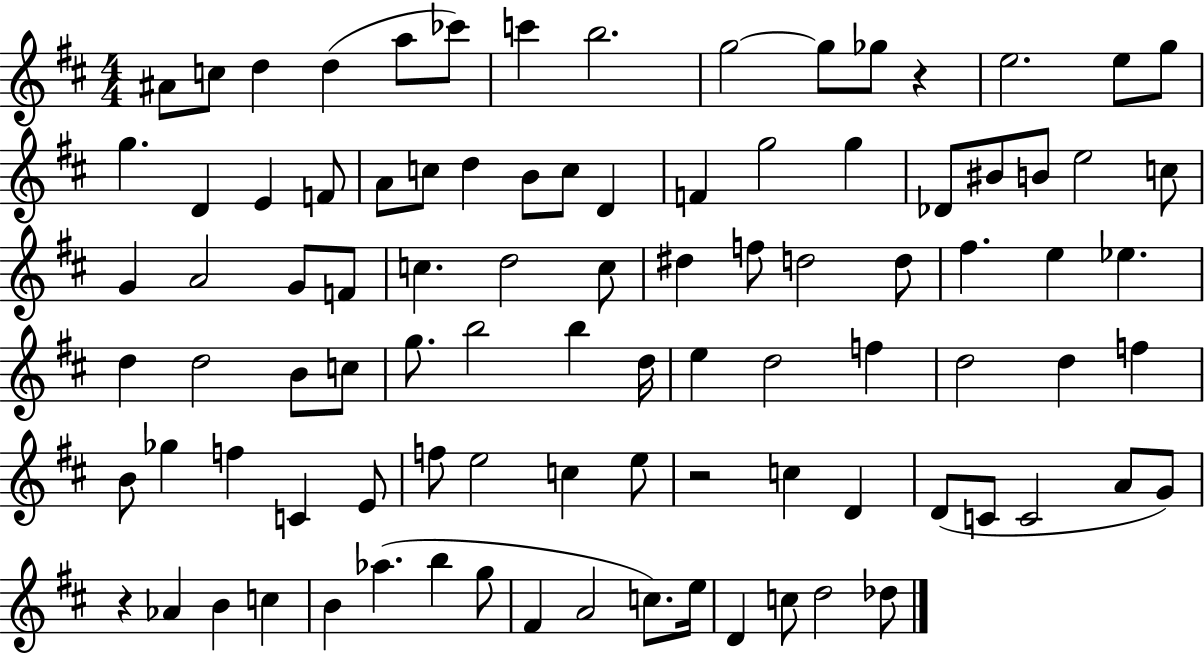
{
  \clef treble
  \numericTimeSignature
  \time 4/4
  \key d \major
  ais'8 c''8 d''4 d''4( a''8 ces'''8) | c'''4 b''2. | g''2~ g''8 ges''8 r4 | e''2. e''8 g''8 | \break g''4. d'4 e'4 f'8 | a'8 c''8 d''4 b'8 c''8 d'4 | f'4 g''2 g''4 | des'8 bis'8 b'8 e''2 c''8 | \break g'4 a'2 g'8 f'8 | c''4. d''2 c''8 | dis''4 f''8 d''2 d''8 | fis''4. e''4 ees''4. | \break d''4 d''2 b'8 c''8 | g''8. b''2 b''4 d''16 | e''4 d''2 f''4 | d''2 d''4 f''4 | \break b'8 ges''4 f''4 c'4 e'8 | f''8 e''2 c''4 e''8 | r2 c''4 d'4 | d'8( c'8 c'2 a'8 g'8) | \break r4 aes'4 b'4 c''4 | b'4 aes''4.( b''4 g''8 | fis'4 a'2 c''8.) e''16 | d'4 c''8 d''2 des''8 | \break \bar "|."
}